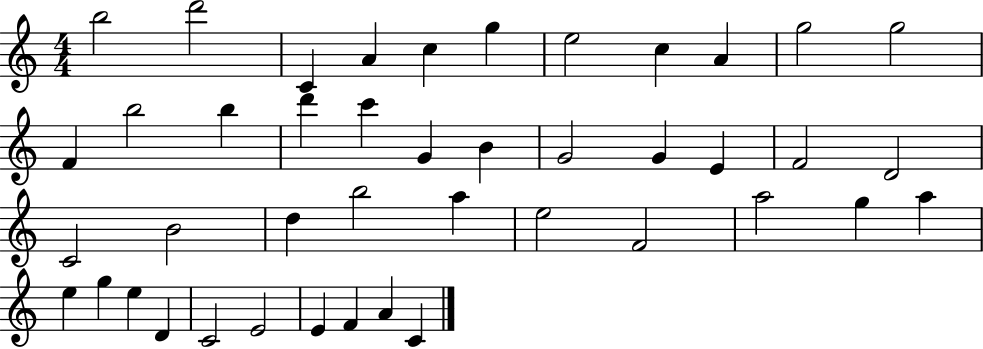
B5/h D6/h C4/q A4/q C5/q G5/q E5/h C5/q A4/q G5/h G5/h F4/q B5/h B5/q D6/q C6/q G4/q B4/q G4/h G4/q E4/q F4/h D4/h C4/h B4/h D5/q B5/h A5/q E5/h F4/h A5/h G5/q A5/q E5/q G5/q E5/q D4/q C4/h E4/h E4/q F4/q A4/q C4/q